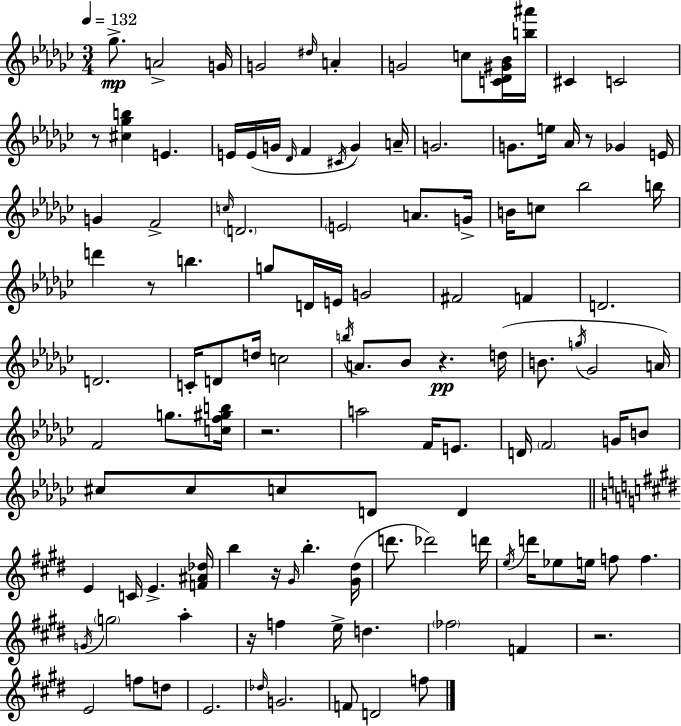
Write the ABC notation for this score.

X:1
T:
M:3/4
L:1/8
Q:1/4=132
K:Ebm
!mp!!accent!g3/2 !accent!=A4 =G/2 | =G4 {^d/2} .=A2 | =G4 =c [=CD^GB]/2 [=b^a']/2 | ^C2 =C4 |
z [^cg=b]2 =E3 | =E/2 (=E/2 =G/2 {D/2} F2 {/^C/2} =G2) !tenuto!=A/2 | =G6 | =G3/2 =e/2 A/2 z _G2 =E/2 |
=G2 !accent!F4 | {=c/2} =D6 | =E4 =A3/2 !accent!=G/2 | =B/2 =c _b4 =b/2 |
=d'2 z =b3 | =g =D/2 =E/2 =G4 | ^F4 =F2 | =D6 |
=D6 | .=C/2 =D =d/2 =c4 | {/=b/2} =A3/2 _B !pp!z3 (=d/2 | =B3/2 {/=g/2} _G4 =A/2) |
F4 =g3/2 [=cf^g=b]/2 | z6 | =a4 F/2 =E3/2 | =D/2 F4 =G/2 =B |
^c ^c =c =D =D2 ||
K:E
E2 =C/2 !accent!E3 [=F^A_d]/2 | b2 z/2 {G/2} .b3 ([Gd]/2 | =d'3/2 _d'4) =d'/2 | {/e/2} =d'/2 _e =e/2 =f =f3 |
{/=G/2} =g4 .a2 | z/2 =f2 !accent!e/2 =d3 | _f4 =F2 | z6 |
E4 =f =d | E6 | {_d/2} =G6 | =F =D4 =f |]